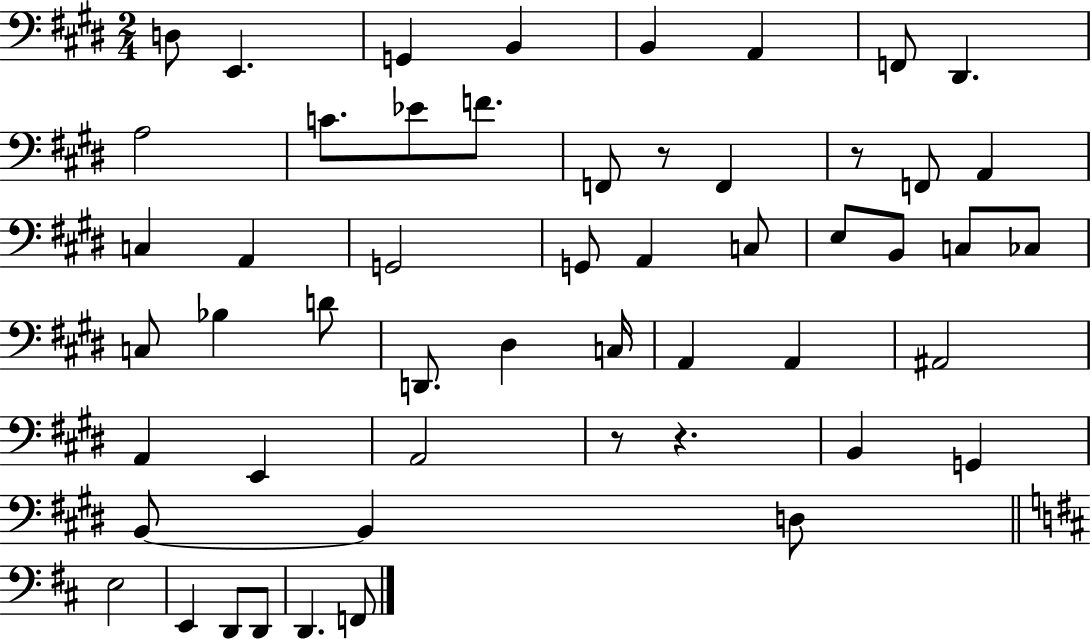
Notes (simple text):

D3/e E2/q. G2/q B2/q B2/q A2/q F2/e D#2/q. A3/h C4/e. Eb4/e F4/e. F2/e R/e F2/q R/e F2/e A2/q C3/q A2/q G2/h G2/e A2/q C3/e E3/e B2/e C3/e Cb3/e C3/e Bb3/q D4/e D2/e. D#3/q C3/s A2/q A2/q A#2/h A2/q E2/q A2/h R/e R/q. B2/q G2/q B2/e B2/q D3/e E3/h E2/q D2/e D2/e D2/q. F2/e